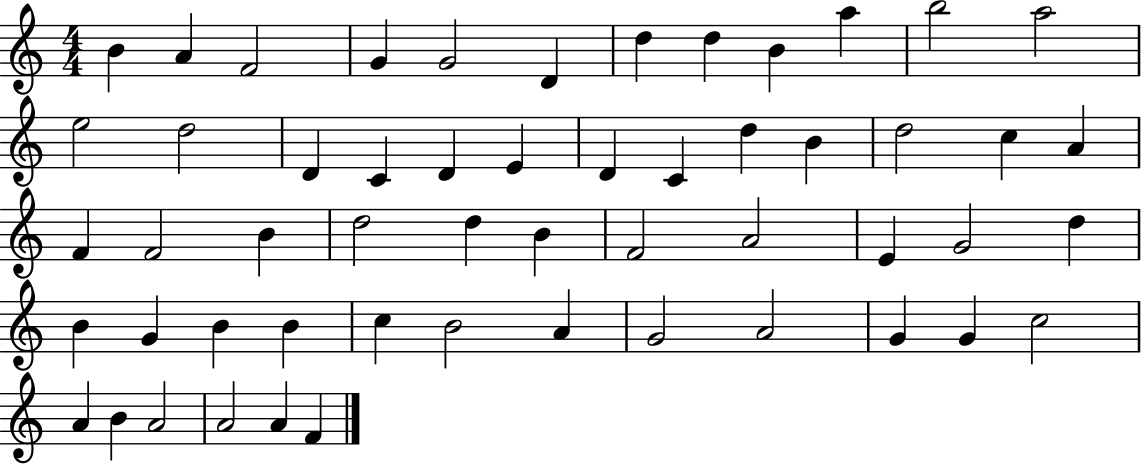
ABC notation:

X:1
T:
M:4/4
L:1/8
K:C
B2 A2 F4 | G2 G4 D2 | d2 d2 B2 a2 | b4 a4 |
e4 d4 | D2 C2 D2 E2 | D2 C2 d2 B2 | d4 c2 A2 |
F2 F4 B2 | d4 d2 B2 | F4 A4 | E2 G4 d2 |
B2 G2 B2 B2 | c2 B4 A2 | G4 A4 | G2 G2 c4 |
A2 B2 A4 | A4 A2 F2 |]